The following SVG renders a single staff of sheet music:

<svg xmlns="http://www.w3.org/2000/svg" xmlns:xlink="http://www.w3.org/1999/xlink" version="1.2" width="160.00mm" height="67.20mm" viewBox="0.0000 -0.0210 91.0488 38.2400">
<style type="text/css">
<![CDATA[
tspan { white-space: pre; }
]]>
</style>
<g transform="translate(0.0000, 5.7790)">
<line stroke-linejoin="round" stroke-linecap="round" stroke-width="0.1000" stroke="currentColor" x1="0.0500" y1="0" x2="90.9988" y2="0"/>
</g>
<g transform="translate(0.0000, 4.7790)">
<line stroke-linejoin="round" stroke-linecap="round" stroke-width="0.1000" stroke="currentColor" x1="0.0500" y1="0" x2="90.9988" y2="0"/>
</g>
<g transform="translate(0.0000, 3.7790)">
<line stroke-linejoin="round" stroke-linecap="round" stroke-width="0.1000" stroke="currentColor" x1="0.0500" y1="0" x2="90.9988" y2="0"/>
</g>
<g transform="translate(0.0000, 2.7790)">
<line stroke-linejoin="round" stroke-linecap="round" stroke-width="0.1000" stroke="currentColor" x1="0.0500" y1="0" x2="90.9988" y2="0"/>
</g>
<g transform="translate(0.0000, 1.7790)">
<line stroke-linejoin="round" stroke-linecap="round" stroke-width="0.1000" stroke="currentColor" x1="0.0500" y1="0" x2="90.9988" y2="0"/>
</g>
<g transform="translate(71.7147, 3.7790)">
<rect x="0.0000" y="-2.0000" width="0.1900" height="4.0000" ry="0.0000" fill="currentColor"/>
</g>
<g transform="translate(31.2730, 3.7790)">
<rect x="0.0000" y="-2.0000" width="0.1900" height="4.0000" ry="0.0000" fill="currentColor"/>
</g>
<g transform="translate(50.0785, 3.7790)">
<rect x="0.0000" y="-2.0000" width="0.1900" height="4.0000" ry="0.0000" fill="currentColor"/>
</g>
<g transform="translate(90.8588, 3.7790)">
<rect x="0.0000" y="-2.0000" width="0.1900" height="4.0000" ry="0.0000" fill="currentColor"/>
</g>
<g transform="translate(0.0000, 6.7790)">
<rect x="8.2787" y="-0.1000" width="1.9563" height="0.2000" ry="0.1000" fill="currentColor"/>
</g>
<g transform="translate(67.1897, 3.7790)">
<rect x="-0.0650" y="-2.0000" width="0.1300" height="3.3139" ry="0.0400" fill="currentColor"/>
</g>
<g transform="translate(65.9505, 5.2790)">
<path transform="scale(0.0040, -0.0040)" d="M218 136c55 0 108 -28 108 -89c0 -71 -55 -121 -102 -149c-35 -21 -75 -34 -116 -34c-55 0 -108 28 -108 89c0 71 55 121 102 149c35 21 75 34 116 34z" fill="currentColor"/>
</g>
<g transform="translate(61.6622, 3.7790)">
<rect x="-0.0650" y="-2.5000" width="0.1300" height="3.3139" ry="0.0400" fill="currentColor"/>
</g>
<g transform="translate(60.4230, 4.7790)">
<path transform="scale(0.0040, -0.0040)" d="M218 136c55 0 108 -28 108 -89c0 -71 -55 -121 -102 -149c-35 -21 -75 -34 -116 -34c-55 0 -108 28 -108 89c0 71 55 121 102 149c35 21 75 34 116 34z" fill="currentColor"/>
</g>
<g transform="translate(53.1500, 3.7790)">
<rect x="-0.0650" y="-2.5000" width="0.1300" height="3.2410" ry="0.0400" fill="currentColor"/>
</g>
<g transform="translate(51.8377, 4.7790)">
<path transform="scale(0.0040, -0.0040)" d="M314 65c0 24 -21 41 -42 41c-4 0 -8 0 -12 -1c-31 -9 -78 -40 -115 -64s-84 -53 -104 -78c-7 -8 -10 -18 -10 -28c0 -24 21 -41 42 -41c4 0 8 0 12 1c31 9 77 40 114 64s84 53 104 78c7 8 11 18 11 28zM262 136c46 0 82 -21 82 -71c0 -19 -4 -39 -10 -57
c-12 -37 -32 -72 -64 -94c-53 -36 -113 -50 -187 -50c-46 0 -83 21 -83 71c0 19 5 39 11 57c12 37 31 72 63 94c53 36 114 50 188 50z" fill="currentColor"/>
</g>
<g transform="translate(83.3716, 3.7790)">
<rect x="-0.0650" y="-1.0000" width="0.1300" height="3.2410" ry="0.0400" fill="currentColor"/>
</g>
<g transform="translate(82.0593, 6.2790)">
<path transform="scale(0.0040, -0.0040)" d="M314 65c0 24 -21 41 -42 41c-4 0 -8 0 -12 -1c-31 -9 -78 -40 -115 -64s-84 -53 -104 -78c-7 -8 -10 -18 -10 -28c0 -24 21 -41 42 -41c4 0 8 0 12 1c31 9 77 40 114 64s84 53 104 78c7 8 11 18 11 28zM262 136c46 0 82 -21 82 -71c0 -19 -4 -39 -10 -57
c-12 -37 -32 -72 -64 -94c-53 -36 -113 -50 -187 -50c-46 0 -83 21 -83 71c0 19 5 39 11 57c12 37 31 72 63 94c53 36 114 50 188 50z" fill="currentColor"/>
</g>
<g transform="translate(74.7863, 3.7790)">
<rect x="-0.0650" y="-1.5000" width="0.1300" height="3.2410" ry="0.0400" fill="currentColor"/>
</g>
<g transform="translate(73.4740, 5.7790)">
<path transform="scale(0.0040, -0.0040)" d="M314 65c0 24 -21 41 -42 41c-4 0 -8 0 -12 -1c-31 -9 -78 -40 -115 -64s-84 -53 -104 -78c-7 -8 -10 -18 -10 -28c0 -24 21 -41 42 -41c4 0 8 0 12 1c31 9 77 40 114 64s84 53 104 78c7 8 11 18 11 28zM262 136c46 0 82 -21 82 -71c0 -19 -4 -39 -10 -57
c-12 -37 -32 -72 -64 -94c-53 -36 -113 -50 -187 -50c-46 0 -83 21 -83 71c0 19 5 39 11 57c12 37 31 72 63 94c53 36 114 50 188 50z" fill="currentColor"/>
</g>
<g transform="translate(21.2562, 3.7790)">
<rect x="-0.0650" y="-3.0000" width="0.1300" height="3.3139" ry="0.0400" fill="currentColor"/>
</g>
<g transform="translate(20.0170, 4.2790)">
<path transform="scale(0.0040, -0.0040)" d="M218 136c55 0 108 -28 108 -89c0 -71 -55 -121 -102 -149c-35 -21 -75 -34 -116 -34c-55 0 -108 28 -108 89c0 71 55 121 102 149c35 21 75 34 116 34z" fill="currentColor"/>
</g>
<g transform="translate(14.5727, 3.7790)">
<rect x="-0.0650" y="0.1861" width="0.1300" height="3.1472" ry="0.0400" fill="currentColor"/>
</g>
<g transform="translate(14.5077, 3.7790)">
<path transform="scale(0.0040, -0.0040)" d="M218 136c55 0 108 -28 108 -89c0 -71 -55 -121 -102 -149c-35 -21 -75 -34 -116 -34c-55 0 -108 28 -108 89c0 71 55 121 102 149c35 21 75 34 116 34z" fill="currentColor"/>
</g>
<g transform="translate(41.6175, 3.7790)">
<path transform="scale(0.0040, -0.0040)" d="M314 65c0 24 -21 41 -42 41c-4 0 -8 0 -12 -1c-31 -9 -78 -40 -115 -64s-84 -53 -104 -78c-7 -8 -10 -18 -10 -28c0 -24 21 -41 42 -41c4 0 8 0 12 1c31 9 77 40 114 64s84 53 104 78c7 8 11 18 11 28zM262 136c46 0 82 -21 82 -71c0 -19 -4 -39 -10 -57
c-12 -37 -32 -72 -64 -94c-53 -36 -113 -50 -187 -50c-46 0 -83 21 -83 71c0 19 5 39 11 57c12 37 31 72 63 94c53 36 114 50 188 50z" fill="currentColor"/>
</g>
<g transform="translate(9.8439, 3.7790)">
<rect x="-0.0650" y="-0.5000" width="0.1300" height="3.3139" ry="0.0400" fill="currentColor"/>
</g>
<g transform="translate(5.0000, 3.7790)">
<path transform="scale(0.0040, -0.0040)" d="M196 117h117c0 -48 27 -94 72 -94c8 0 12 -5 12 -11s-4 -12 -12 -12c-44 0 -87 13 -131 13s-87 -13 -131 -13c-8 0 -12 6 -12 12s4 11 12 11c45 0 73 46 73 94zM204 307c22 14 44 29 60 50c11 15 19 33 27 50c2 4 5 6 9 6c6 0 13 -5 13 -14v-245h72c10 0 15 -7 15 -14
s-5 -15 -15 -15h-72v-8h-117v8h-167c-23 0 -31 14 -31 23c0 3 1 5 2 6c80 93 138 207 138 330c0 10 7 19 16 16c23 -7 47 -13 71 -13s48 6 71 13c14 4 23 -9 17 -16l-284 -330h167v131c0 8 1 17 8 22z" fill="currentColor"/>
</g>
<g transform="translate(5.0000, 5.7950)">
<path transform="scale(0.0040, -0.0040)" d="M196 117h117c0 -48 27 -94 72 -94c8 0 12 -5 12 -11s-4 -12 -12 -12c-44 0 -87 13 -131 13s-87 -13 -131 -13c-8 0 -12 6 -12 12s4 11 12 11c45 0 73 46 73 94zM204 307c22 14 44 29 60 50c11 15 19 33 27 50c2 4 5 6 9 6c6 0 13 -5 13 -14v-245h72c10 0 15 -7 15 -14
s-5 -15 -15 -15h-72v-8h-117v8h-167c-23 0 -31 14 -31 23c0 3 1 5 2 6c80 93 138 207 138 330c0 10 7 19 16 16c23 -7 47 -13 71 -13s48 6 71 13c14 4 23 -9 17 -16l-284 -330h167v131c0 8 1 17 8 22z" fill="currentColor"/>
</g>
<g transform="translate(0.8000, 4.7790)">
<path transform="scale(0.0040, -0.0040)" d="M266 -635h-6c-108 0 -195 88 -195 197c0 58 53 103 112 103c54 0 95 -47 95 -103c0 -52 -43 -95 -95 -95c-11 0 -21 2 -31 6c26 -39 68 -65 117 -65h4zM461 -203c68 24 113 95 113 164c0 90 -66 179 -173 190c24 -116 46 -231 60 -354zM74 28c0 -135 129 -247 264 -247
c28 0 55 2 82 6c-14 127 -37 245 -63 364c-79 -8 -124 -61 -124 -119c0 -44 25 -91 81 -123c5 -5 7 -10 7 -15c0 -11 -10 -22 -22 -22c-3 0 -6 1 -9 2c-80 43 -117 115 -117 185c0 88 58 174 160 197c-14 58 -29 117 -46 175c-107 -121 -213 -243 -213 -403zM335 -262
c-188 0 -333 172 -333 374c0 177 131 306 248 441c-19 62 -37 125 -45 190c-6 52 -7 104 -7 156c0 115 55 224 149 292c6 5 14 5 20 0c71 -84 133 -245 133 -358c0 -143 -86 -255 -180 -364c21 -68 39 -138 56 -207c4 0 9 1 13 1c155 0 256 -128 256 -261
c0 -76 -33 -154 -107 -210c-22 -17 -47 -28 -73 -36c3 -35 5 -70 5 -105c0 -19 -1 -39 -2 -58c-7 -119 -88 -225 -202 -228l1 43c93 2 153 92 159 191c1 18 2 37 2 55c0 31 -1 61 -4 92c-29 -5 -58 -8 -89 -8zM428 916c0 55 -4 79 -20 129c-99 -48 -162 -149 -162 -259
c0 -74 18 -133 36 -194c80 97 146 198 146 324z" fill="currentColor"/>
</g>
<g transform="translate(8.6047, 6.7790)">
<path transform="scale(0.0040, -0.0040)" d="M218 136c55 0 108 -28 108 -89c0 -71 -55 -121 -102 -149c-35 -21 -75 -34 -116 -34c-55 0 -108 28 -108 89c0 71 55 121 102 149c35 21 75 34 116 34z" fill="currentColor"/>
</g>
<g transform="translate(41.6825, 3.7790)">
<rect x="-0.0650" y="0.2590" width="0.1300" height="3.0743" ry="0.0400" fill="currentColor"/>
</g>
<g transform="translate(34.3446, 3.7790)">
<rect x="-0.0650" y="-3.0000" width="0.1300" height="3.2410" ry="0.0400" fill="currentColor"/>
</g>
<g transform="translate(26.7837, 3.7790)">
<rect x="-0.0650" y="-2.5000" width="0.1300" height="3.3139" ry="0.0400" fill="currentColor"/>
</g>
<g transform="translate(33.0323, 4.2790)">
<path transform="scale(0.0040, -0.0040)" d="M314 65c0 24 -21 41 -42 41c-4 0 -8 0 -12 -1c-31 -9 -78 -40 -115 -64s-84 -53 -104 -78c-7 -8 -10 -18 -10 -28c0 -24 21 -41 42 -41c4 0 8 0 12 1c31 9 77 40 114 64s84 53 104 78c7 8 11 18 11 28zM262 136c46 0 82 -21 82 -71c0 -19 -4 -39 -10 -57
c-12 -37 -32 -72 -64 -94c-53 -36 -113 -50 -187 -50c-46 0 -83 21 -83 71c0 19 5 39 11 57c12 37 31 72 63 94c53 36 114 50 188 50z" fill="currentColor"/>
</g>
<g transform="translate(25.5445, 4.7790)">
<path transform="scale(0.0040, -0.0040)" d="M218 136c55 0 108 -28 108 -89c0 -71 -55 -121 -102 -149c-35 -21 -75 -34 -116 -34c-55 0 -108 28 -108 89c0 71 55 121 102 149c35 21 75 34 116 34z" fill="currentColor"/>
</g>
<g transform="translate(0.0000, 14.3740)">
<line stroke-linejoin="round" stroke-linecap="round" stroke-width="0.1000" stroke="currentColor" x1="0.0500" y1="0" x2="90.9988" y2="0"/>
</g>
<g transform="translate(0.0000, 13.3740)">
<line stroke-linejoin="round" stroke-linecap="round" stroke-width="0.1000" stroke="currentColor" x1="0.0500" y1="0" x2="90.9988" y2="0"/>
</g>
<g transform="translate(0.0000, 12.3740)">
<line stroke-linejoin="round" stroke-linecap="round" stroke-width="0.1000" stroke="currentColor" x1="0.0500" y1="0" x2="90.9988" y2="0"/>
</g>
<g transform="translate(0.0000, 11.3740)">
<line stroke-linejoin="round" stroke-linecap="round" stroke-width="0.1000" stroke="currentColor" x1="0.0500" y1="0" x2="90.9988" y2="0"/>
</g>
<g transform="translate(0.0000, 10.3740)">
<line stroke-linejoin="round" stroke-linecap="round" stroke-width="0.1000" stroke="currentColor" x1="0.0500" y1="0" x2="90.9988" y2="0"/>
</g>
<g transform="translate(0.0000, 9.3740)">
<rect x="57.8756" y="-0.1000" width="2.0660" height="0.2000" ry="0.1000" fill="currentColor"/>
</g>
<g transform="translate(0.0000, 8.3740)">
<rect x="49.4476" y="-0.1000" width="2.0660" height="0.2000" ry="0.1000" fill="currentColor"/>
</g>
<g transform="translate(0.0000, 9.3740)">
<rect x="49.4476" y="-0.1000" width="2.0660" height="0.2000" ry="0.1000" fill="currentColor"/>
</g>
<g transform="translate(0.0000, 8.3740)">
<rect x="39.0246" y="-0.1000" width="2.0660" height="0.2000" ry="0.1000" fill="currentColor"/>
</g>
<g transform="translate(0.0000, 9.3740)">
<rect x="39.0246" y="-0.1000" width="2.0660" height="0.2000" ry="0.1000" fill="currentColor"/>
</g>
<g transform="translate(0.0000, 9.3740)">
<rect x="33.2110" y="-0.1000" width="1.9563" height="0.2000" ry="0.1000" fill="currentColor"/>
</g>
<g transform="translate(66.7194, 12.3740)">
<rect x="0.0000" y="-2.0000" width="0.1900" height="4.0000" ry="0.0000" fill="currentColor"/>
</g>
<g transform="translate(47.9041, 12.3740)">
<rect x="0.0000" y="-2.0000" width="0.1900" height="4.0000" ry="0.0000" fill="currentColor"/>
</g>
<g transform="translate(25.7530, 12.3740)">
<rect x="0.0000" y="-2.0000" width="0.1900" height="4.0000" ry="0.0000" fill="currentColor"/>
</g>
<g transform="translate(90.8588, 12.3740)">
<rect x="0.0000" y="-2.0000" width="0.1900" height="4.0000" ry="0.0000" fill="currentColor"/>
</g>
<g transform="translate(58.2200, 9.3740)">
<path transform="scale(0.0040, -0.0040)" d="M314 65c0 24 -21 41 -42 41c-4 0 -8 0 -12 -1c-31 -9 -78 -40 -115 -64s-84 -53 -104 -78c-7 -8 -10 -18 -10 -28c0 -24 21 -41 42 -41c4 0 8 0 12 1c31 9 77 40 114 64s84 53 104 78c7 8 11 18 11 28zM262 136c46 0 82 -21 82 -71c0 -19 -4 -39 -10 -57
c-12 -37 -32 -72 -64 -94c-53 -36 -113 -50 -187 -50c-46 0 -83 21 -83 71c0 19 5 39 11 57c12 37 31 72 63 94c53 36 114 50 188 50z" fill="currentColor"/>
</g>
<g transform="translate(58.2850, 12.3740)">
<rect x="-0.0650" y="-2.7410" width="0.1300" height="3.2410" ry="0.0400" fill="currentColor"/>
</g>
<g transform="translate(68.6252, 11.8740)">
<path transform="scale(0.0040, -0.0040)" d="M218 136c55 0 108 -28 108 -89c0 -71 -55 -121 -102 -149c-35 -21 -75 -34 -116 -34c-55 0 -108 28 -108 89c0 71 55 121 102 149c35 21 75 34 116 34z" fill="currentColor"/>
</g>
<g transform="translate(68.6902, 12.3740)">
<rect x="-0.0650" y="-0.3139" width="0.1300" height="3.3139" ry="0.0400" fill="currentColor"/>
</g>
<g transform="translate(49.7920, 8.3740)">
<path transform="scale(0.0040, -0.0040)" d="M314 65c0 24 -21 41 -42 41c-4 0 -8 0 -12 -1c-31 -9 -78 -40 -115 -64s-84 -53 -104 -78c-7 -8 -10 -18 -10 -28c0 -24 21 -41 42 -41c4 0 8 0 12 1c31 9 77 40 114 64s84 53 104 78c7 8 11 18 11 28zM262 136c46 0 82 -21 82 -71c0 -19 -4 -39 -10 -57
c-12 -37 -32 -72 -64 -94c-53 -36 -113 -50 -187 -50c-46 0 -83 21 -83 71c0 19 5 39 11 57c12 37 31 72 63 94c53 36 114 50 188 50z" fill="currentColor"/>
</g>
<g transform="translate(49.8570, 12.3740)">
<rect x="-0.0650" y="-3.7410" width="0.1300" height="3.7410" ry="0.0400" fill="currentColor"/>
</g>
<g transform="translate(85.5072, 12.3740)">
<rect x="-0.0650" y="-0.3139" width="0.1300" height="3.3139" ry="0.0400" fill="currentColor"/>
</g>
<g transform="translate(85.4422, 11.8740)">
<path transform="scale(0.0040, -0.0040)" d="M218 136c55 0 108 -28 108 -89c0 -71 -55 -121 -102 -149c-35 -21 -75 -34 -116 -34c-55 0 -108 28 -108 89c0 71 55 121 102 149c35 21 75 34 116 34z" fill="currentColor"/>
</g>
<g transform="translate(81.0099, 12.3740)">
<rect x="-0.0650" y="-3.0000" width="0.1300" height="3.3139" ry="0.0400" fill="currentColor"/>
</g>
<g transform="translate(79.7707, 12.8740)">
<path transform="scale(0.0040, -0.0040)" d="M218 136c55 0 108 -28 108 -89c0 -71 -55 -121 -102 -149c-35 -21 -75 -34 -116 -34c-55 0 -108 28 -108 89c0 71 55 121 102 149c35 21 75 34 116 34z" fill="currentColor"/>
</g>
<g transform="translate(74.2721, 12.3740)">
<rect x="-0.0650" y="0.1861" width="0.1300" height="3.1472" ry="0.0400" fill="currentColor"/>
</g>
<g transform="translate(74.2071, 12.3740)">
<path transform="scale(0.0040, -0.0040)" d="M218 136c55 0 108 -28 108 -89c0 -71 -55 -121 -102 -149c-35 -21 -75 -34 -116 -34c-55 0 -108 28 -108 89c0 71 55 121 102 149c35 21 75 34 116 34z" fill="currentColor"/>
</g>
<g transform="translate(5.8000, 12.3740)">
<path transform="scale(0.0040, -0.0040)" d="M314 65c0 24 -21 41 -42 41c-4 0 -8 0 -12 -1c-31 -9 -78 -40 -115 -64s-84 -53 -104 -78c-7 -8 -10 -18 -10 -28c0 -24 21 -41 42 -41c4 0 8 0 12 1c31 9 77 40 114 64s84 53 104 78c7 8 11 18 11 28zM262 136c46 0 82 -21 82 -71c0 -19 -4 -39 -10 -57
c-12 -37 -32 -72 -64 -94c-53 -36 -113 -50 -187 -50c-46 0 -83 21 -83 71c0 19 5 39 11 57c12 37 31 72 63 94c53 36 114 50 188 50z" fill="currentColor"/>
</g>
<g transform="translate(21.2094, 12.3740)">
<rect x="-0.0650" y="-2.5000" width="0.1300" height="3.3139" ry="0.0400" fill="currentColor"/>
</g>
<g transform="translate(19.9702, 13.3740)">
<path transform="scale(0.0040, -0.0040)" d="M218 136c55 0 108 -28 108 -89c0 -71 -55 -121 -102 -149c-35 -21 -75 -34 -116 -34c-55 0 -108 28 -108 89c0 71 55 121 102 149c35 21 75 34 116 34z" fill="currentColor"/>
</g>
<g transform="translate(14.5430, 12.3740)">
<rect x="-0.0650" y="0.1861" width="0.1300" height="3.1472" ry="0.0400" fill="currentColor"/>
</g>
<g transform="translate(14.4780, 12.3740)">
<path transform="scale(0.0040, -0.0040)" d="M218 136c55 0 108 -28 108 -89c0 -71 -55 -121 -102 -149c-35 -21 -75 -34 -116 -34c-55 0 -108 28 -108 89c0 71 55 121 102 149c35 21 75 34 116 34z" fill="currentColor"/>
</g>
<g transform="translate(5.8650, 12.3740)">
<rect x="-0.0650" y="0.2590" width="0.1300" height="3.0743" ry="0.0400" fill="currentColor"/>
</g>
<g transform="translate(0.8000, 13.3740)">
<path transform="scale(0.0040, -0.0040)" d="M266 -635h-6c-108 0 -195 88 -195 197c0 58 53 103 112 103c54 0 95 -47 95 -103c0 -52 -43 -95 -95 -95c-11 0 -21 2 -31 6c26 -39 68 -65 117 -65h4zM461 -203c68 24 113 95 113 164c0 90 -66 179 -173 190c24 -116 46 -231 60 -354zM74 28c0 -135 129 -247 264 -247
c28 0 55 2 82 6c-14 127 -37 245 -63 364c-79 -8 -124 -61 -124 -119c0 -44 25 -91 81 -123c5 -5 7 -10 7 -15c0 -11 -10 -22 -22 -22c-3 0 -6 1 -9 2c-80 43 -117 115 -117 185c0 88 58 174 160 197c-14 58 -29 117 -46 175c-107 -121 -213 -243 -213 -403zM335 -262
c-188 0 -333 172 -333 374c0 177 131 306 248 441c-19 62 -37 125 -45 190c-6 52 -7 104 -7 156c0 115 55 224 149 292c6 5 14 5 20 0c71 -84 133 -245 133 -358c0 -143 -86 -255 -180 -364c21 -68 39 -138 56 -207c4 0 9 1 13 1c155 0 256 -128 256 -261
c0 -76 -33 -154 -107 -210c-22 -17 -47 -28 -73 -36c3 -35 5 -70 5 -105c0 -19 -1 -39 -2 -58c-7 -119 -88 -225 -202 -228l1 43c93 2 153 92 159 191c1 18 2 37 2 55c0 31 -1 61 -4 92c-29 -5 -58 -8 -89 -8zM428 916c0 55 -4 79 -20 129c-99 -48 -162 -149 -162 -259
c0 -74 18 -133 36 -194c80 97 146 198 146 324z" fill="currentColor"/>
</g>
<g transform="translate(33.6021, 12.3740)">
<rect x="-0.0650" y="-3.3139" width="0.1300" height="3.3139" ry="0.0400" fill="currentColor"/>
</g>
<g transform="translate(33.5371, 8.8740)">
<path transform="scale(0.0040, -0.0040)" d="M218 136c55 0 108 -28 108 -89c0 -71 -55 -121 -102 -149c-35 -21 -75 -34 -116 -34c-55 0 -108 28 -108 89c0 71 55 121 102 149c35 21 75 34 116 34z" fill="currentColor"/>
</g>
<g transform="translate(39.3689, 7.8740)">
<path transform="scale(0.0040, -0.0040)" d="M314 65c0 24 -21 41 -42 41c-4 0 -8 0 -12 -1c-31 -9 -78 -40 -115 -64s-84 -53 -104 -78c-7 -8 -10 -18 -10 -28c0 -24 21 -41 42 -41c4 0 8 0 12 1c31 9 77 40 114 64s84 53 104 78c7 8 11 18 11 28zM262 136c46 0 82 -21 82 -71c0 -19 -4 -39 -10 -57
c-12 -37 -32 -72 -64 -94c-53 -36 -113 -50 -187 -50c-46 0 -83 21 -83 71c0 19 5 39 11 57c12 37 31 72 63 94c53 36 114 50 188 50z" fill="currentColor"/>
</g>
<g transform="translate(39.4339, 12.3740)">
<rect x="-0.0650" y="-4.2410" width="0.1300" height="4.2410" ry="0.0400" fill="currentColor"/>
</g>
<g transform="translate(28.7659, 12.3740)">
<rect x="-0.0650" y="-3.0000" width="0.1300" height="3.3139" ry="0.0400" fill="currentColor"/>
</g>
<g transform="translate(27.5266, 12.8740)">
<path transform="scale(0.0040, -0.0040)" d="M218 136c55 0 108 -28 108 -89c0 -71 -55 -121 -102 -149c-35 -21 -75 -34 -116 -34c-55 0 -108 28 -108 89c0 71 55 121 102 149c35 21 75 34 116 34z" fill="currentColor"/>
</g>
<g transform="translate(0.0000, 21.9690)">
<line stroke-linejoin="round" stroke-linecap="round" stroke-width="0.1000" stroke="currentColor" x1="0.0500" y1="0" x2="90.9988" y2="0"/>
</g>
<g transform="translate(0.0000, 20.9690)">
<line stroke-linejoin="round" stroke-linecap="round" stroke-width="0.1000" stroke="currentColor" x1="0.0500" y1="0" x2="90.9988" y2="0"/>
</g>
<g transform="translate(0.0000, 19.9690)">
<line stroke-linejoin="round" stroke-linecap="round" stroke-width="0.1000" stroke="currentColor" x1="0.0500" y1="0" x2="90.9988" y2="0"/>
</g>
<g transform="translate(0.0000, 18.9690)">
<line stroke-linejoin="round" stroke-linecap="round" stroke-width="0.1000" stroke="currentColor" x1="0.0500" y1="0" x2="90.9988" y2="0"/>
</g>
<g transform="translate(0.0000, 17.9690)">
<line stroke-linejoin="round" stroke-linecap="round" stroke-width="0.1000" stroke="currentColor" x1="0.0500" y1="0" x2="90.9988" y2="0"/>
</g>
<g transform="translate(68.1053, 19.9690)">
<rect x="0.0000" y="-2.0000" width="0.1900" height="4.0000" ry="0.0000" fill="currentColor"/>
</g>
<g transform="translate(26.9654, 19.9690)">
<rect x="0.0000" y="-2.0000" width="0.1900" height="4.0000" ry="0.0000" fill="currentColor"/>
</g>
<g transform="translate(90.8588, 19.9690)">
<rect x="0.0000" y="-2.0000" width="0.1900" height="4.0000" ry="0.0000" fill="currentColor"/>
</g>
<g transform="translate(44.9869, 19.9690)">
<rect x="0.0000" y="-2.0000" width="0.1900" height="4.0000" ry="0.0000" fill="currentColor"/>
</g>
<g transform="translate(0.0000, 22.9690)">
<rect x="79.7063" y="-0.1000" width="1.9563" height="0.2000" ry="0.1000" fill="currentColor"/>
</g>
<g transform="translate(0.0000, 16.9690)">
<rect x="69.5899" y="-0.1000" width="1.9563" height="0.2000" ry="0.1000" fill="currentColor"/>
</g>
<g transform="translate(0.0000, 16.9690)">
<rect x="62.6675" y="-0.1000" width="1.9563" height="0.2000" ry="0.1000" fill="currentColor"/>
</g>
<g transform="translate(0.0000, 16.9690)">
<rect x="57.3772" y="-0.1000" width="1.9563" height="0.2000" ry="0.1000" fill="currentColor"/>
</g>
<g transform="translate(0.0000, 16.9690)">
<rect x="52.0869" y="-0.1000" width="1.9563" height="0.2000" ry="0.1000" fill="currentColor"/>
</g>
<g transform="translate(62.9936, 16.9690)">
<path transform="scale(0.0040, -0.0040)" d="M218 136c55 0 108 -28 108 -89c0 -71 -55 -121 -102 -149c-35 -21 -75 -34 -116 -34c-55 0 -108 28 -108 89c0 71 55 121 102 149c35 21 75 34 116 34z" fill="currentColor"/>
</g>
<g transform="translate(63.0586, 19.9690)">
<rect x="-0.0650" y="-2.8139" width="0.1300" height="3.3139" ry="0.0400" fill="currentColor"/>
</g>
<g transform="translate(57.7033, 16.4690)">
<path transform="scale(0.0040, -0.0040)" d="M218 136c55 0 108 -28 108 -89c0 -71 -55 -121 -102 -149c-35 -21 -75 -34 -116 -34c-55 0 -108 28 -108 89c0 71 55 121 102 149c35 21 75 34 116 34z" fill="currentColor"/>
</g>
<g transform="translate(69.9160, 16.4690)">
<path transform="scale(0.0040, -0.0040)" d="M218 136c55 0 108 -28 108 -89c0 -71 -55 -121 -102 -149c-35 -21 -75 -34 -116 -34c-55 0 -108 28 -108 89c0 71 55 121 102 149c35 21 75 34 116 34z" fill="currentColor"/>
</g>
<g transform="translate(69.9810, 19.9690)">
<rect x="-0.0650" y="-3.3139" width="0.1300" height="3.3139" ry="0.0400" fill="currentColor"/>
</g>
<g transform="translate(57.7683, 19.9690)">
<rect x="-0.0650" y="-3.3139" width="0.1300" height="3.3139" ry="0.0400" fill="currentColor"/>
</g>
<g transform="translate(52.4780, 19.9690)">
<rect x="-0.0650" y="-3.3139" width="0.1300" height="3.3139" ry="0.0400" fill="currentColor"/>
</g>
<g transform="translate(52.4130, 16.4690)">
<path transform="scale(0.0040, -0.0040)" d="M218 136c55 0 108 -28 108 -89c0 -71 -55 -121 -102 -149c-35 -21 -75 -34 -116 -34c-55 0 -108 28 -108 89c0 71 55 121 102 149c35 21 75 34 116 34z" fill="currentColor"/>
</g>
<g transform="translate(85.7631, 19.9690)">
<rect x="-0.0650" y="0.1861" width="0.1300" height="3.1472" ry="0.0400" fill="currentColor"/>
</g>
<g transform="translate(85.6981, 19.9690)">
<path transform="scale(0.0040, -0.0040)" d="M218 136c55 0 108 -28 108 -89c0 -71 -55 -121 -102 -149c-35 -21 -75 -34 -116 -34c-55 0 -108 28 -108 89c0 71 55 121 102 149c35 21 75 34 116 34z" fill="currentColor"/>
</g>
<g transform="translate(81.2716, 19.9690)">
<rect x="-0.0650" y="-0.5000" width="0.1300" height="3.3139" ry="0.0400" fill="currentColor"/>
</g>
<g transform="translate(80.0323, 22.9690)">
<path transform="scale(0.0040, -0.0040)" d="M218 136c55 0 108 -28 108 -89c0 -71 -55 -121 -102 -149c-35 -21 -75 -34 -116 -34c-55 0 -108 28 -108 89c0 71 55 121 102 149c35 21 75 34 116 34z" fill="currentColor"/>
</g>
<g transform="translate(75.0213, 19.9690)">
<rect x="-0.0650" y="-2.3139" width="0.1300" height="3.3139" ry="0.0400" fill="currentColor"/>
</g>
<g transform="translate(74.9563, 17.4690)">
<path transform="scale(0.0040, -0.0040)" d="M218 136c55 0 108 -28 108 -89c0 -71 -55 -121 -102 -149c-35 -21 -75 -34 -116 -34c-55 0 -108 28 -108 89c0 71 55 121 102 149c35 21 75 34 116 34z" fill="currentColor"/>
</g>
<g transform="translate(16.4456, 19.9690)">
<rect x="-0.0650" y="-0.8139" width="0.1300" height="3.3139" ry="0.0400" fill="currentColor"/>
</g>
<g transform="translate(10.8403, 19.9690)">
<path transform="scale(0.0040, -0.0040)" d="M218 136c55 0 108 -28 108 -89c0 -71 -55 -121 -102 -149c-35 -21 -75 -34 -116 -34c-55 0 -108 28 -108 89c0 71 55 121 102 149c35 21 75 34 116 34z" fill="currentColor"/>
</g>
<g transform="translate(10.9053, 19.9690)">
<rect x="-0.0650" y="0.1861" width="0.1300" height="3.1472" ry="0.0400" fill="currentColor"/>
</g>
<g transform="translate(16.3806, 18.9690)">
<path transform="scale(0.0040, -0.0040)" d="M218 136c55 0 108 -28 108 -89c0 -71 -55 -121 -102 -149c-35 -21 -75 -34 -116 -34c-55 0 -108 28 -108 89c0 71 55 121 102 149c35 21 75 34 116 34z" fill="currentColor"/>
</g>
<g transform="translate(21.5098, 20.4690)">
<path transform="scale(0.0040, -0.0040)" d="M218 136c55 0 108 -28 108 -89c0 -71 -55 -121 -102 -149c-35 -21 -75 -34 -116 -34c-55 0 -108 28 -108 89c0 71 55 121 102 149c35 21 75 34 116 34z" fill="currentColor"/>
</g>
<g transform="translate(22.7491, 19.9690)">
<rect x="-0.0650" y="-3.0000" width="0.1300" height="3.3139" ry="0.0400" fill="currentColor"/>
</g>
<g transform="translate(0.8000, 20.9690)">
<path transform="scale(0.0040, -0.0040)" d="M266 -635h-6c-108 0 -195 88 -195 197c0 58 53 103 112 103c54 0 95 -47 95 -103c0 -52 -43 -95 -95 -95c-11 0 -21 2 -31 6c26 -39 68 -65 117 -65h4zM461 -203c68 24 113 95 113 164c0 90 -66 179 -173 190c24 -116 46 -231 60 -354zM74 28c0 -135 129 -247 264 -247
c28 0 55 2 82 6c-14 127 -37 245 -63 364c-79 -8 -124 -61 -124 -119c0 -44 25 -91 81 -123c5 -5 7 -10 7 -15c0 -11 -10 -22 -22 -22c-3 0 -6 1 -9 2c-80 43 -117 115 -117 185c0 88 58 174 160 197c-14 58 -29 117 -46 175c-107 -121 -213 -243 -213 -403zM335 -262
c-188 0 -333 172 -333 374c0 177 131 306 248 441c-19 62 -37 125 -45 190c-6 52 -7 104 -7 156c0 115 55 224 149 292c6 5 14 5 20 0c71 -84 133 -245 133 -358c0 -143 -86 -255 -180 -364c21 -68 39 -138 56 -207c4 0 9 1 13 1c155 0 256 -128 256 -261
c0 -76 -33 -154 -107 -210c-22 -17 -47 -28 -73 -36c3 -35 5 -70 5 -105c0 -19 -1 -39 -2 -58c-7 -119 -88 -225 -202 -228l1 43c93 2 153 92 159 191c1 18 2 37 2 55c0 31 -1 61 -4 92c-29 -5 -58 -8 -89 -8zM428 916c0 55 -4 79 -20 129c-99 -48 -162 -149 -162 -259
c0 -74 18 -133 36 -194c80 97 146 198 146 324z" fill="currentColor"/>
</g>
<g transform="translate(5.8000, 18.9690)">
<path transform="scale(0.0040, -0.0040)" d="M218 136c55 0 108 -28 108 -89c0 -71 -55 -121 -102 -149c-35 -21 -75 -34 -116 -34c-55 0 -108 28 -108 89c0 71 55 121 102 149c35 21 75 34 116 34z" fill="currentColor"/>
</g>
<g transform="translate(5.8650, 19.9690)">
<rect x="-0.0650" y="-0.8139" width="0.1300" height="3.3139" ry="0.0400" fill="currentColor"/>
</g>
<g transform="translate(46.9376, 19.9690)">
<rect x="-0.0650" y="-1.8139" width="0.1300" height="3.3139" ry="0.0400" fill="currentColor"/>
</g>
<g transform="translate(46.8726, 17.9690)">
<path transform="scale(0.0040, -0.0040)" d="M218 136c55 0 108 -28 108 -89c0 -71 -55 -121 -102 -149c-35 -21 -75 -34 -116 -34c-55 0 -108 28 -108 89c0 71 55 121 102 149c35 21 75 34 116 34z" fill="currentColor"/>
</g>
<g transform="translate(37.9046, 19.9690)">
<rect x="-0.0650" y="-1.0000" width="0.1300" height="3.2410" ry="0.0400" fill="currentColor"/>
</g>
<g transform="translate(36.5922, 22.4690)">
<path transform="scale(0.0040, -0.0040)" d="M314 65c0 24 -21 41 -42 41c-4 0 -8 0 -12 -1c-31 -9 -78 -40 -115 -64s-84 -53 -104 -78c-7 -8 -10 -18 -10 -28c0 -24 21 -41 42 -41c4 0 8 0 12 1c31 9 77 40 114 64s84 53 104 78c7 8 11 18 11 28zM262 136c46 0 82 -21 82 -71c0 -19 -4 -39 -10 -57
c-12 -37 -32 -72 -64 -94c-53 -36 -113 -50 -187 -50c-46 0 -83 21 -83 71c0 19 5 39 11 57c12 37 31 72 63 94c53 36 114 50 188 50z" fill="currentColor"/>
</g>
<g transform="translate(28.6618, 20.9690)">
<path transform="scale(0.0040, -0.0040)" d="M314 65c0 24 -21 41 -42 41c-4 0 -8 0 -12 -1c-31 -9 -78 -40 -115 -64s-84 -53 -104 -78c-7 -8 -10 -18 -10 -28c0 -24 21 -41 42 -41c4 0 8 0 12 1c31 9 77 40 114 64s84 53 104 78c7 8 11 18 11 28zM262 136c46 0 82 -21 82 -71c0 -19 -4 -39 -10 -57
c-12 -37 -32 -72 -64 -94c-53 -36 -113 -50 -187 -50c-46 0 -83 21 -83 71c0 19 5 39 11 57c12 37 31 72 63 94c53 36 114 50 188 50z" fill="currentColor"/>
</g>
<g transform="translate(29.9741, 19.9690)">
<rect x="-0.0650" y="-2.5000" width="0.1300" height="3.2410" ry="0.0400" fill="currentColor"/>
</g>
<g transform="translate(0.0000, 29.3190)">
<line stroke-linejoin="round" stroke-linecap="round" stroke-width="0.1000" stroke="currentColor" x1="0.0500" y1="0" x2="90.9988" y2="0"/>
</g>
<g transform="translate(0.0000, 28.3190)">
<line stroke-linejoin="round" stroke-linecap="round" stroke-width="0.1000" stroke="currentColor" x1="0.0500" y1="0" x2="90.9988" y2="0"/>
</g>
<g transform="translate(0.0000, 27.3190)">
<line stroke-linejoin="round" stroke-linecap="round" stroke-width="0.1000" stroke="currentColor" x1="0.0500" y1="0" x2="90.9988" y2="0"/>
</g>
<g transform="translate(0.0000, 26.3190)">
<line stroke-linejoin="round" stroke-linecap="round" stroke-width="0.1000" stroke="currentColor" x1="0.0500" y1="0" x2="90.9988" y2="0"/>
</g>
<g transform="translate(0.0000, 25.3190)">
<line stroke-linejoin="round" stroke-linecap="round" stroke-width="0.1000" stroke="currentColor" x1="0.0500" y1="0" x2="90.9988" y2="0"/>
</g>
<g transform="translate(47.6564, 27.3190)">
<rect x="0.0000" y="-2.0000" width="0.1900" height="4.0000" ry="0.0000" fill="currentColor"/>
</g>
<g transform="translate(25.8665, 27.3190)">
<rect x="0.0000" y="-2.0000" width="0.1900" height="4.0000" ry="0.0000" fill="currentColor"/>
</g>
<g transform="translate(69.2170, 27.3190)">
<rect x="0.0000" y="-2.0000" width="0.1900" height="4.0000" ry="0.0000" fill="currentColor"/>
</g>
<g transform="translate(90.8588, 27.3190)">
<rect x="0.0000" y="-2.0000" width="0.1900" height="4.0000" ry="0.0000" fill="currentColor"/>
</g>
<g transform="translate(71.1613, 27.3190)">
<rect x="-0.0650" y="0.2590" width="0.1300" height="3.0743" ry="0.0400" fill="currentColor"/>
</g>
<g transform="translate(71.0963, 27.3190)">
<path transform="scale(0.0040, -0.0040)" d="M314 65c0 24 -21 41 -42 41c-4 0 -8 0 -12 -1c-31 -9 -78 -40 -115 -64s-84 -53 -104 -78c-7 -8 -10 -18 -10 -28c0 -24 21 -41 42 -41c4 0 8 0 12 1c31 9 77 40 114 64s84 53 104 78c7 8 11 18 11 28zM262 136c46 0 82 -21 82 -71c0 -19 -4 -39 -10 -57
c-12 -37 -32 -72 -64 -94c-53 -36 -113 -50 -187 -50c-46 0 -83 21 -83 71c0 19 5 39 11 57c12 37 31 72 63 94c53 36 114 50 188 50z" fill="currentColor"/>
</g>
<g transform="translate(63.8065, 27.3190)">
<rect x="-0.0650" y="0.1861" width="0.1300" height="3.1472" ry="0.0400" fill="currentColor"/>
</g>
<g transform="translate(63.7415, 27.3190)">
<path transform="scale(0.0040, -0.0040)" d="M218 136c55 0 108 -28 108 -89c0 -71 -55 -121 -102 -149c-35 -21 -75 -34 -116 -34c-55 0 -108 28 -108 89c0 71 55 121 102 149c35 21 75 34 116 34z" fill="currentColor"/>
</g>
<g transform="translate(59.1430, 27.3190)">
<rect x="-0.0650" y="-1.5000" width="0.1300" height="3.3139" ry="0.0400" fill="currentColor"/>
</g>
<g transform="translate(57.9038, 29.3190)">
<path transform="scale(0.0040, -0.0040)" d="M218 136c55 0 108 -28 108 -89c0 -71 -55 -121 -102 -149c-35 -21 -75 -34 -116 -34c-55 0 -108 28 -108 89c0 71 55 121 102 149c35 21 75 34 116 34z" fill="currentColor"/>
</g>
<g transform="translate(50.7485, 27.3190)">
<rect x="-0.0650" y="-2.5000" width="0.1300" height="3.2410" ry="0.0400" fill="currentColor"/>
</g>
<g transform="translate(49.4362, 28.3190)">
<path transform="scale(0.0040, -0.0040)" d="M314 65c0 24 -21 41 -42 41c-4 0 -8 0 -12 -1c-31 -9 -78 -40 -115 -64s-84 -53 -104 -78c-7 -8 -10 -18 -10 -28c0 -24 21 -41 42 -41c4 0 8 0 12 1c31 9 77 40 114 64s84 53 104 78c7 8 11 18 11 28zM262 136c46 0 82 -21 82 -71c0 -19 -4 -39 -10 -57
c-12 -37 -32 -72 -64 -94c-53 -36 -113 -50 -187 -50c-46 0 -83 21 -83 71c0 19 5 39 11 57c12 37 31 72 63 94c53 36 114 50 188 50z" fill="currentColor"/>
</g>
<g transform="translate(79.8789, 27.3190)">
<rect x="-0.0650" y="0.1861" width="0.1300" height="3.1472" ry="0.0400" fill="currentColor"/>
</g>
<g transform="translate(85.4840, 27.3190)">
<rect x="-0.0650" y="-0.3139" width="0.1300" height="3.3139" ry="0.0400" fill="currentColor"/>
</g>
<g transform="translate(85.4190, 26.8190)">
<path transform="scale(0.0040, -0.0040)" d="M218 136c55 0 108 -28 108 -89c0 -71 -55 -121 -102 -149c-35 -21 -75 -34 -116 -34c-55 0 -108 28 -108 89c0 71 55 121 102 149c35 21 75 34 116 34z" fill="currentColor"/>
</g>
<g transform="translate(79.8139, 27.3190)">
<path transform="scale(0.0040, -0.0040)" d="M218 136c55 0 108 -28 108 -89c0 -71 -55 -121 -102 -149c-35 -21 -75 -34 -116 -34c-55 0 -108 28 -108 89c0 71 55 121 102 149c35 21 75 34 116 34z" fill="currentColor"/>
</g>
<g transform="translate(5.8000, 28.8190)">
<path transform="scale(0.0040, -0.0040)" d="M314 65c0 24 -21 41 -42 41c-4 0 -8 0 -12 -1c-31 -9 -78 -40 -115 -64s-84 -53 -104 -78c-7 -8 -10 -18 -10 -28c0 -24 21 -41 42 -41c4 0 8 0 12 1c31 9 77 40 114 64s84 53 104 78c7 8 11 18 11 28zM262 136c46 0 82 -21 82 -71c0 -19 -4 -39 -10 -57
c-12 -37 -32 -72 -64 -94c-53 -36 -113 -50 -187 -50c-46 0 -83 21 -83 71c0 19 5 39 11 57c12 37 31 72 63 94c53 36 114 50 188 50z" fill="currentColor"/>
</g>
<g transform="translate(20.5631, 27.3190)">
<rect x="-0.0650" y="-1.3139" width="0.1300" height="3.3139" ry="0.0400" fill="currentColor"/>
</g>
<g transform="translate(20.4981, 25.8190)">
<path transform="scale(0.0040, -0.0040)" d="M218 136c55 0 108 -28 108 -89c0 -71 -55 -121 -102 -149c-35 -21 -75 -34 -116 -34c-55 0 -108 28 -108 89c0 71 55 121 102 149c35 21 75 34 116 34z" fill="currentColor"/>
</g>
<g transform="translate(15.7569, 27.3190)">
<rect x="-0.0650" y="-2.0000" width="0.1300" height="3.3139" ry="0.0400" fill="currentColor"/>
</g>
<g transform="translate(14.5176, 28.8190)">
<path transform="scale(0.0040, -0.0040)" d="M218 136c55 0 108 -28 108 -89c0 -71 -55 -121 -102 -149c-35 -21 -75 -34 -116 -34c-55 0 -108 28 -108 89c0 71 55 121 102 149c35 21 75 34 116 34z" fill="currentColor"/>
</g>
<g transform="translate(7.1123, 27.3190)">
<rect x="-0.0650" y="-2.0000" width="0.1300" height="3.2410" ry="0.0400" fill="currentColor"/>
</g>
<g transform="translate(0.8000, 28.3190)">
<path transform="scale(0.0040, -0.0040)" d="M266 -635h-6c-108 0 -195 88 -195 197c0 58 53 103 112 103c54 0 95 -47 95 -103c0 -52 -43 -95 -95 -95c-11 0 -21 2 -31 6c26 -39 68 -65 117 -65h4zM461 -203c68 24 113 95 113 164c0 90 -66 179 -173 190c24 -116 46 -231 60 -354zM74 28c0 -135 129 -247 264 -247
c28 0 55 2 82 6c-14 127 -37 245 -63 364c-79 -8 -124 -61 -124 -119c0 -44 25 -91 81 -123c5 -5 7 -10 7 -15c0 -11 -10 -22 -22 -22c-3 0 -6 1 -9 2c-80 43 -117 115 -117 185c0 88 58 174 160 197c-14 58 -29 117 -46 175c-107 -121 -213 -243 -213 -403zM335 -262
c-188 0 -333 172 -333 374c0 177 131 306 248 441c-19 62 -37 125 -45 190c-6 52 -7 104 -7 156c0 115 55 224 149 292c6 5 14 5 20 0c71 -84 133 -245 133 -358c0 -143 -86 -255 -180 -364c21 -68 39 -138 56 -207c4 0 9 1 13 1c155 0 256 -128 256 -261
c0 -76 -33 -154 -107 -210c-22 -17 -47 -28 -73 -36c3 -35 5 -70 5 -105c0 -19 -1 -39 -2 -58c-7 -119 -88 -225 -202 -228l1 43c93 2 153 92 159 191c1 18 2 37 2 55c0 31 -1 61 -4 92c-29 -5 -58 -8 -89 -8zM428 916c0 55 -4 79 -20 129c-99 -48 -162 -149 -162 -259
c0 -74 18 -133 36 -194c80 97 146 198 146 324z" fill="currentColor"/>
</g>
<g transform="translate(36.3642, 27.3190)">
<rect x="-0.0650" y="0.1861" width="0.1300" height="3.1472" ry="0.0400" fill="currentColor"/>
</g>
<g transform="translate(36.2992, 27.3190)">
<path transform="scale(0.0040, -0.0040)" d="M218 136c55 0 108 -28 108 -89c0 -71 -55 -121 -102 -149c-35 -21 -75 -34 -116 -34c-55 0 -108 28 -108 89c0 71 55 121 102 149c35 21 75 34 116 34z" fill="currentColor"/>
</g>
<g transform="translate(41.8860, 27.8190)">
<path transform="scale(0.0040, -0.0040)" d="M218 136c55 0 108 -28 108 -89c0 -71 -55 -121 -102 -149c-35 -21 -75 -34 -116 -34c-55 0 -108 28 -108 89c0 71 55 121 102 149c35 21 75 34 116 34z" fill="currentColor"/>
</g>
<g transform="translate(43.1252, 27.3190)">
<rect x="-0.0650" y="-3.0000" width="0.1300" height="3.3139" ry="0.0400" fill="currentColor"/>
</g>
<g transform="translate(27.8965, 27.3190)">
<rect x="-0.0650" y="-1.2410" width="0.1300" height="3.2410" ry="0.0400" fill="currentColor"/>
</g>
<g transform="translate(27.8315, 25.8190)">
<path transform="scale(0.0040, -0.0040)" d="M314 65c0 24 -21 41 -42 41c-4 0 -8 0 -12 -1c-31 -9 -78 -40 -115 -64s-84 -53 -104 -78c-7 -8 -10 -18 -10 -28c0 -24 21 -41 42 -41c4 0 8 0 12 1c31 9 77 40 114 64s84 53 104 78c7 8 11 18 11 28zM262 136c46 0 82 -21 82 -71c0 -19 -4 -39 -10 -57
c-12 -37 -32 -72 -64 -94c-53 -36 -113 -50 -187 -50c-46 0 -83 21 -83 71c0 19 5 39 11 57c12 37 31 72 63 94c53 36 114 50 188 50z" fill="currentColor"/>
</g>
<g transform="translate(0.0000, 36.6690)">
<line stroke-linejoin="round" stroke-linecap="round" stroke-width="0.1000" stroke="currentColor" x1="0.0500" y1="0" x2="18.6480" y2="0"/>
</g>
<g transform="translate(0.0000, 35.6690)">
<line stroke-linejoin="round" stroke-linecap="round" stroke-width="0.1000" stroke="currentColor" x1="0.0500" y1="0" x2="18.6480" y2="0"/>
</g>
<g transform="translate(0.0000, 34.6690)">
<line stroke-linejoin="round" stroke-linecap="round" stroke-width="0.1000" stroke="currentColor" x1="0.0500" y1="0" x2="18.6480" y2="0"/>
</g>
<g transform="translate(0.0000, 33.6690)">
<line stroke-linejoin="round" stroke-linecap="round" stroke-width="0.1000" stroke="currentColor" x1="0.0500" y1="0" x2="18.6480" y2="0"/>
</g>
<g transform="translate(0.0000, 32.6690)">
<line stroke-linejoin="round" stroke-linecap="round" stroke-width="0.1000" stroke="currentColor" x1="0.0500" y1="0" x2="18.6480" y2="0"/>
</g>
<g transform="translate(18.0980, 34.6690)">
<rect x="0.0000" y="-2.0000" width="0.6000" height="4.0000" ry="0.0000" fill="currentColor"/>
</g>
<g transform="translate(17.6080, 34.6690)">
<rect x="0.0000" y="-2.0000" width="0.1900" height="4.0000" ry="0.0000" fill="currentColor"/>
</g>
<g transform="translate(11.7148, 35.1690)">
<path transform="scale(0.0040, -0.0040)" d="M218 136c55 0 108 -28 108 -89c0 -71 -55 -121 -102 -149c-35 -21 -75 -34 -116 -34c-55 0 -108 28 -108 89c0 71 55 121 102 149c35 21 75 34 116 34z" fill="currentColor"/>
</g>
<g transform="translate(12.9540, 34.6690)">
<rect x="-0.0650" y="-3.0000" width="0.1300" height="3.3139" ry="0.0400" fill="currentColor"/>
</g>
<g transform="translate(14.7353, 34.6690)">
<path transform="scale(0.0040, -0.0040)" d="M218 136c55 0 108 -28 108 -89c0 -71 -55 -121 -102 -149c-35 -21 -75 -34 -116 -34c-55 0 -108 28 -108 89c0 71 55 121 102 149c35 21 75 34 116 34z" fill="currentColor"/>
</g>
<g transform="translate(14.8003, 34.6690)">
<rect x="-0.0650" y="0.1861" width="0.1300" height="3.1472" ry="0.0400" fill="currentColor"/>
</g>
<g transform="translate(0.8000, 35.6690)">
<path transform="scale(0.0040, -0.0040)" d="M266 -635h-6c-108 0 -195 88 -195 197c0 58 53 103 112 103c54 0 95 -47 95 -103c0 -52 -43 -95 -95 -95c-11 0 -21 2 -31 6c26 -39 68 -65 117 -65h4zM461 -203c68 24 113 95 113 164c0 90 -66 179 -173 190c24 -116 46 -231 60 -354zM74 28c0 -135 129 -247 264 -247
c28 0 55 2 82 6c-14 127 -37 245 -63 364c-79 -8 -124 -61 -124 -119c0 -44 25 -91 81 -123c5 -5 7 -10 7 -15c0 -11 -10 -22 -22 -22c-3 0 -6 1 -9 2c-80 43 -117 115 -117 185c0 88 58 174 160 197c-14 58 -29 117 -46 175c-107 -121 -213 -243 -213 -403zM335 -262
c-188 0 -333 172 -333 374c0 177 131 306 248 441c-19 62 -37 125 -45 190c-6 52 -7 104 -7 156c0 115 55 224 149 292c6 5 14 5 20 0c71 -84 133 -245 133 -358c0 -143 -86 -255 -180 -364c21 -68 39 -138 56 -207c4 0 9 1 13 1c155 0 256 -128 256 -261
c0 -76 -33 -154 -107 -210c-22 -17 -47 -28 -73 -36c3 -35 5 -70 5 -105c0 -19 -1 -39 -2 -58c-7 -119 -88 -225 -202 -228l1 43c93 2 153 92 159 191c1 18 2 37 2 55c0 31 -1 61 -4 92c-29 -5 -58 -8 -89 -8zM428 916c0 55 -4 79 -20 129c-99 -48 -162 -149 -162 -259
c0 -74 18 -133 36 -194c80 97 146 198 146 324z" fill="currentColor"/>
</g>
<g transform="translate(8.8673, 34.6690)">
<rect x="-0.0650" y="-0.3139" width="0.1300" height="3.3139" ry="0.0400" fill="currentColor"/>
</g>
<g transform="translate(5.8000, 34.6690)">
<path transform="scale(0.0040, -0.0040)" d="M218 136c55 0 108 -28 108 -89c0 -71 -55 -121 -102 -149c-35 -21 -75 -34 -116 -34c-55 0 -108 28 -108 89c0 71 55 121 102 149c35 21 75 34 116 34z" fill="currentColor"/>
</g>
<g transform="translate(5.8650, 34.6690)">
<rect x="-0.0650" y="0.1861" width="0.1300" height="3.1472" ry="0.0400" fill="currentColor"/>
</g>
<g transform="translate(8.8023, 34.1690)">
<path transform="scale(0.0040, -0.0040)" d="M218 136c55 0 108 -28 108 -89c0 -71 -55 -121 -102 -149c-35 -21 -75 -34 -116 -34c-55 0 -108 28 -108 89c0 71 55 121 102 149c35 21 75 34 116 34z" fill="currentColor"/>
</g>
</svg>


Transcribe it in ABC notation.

X:1
T:
M:4/4
L:1/8
K:C
C2 B2 A2 G2 | A4 B4 | G4 G2 F2 | E4 D4 |
B4 B2 G2 | A2 b2 d'4 | c'4 a4 | c2 B2 A2 c2 |
d2 B2 d2 A2 | G4 D4 | f2 b2 b2 a2 | b2 g2 C2 B2 |
F4 F2 e2 | e4 B2 A2 | G4 E2 B2 | B4 B2 c2 |
B2 c2 A2 B2 |]